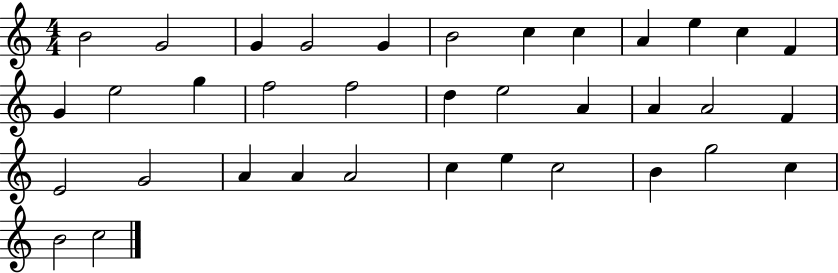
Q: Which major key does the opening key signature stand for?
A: C major